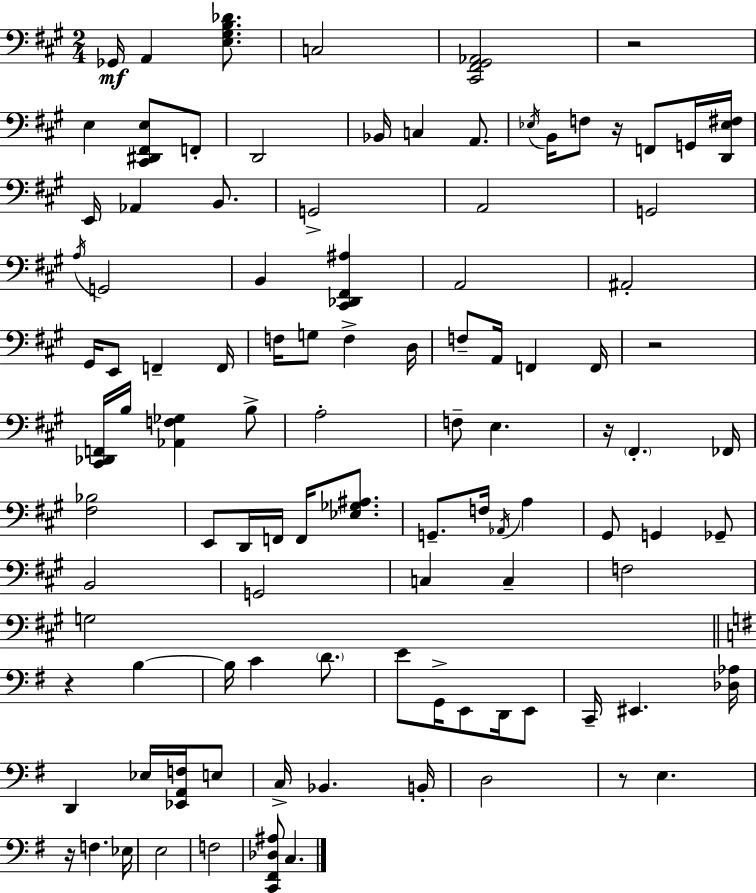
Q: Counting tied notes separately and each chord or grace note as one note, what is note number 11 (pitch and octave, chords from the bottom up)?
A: C3